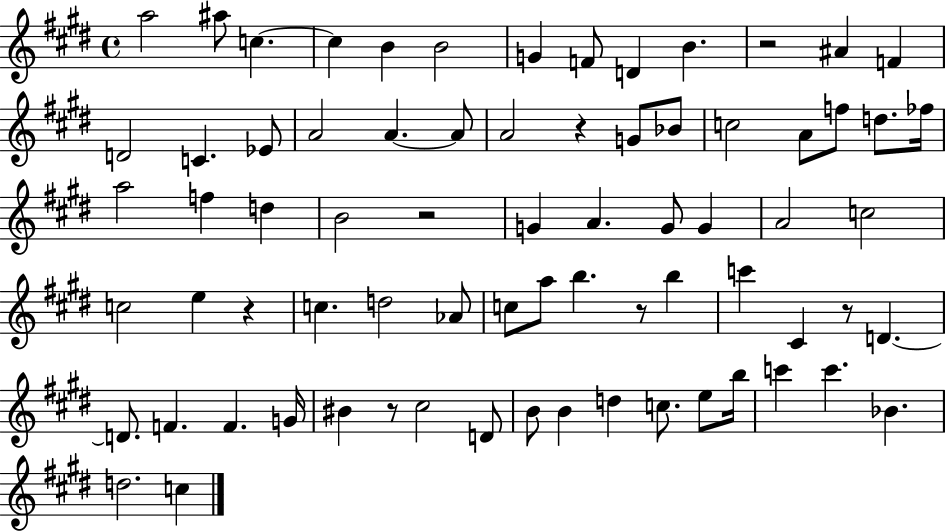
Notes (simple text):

A5/h A#5/e C5/q. C5/q B4/q B4/h G4/q F4/e D4/q B4/q. R/h A#4/q F4/q D4/h C4/q. Eb4/e A4/h A4/q. A4/e A4/h R/q G4/e Bb4/e C5/h A4/e F5/e D5/e. Fb5/s A5/h F5/q D5/q B4/h R/h G4/q A4/q. G4/e G4/q A4/h C5/h C5/h E5/q R/q C5/q. D5/h Ab4/e C5/e A5/e B5/q. R/e B5/q C6/q C#4/q R/e D4/q. D4/e. F4/q. F4/q. G4/s B#4/q R/e C#5/h D4/e B4/e B4/q D5/q C5/e. E5/e B5/s C6/q C6/q. Bb4/q. D5/h. C5/q